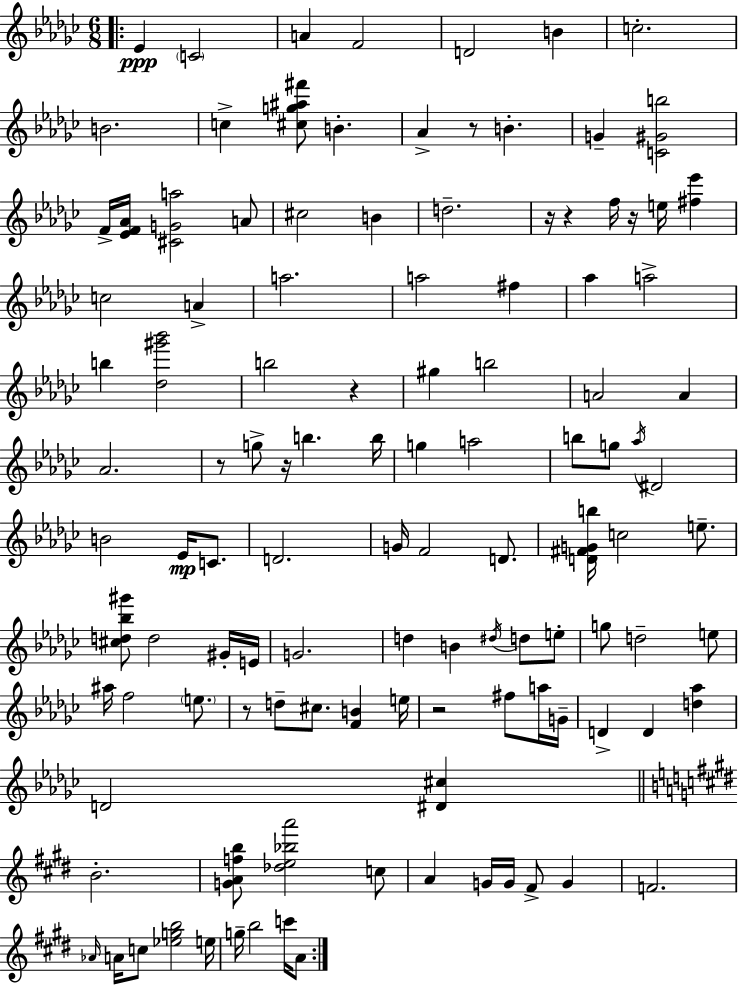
X:1
T:
M:6/8
L:1/8
K:Ebm
|: !ppp!E2 =C4 | =A2 F4 | =D4 =B2 | .=c6 |
=B6 | !accent!=c2 [^c=g^a^f'] .=B3 | !accent!A2 z .=B3 | !tenuto!=G2 [=C^G=b]4 |
!accent!F/2 [EFA]/2 [^C=G=a]4 =A | ^c4 =B2 | !tenuto!=d6 | z/2 z2 f/2 z/2 =e/2 [^f_e']2 |
=c4 !accent!=A2 | =a6 | =a4 ^f2 | a2 !accent!=a4 |
=b2 [d^g'_b']4 | =b4 z2 | ^g2 =b4 | =A4 =A2 |
A6 | z !accent!=g z/2 =b3 =b/2 | =g2 =a4 | =b =g {/a/2} ^D4 |
=B4 !mp!E/2 =C3/2 | =D6 | =G/2 F4 =D3/2 | [=D^F=G=b]/2 =c4 !tenuto!=e3/2 |
[^c=db^g'] =d4 .^G/2 =E/2 | =G6 | =d2 =B2 {/^d/2} =d .=e | =g !tenuto!=d4 =e |
^a/2 f4 =e3/2 | z !tenuto!=d ^c3/2 [F=B]2 =e/2 | z4 ^f =a/2 !tenuto!=G/2 | !accent!=D2 =D2 [=da]2 |
=D4 [^D^c]2 ||
K:E
.B6 | [=GA=fb] [_de_ba']4 =c | A2 =G/2 =G/2 !accent!F =G2 | =F6 |
{_A/2} =A/2 =c [_e=gb]4 =e/2 | !tenuto!=g/2 b4 =c'/2 A :|